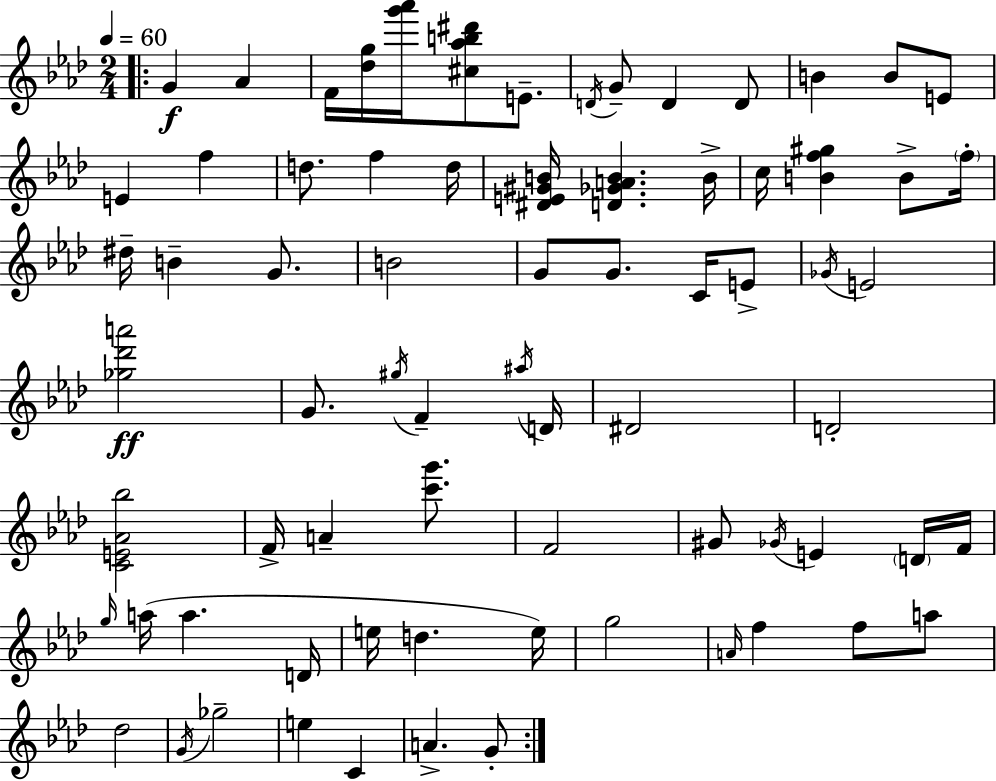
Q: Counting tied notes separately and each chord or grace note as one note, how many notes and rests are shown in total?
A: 73